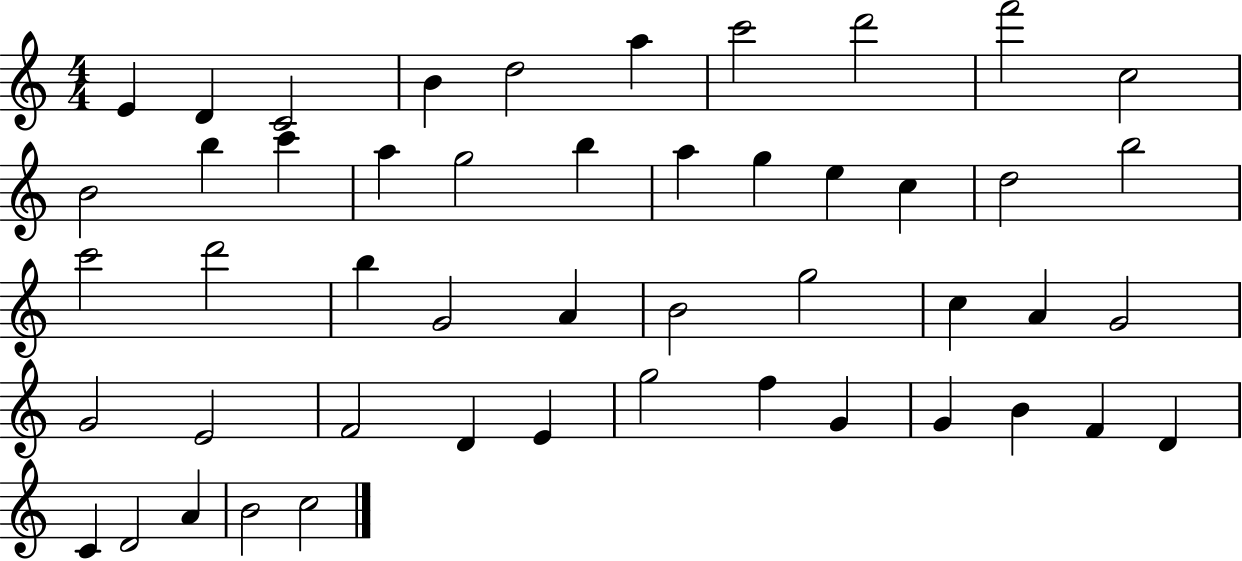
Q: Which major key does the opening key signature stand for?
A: C major